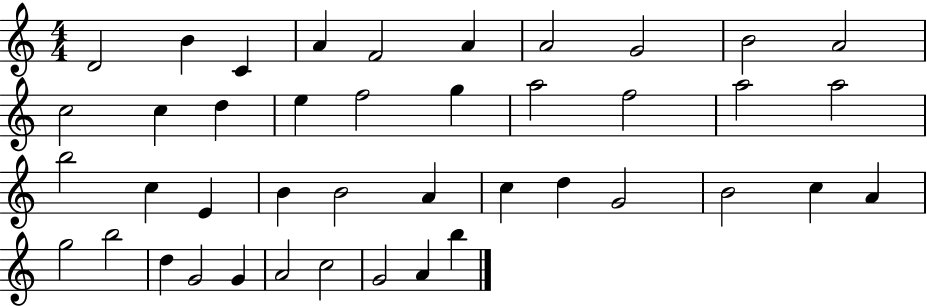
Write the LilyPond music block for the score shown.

{
  \clef treble
  \numericTimeSignature
  \time 4/4
  \key c \major
  d'2 b'4 c'4 | a'4 f'2 a'4 | a'2 g'2 | b'2 a'2 | \break c''2 c''4 d''4 | e''4 f''2 g''4 | a''2 f''2 | a''2 a''2 | \break b''2 c''4 e'4 | b'4 b'2 a'4 | c''4 d''4 g'2 | b'2 c''4 a'4 | \break g''2 b''2 | d''4 g'2 g'4 | a'2 c''2 | g'2 a'4 b''4 | \break \bar "|."
}